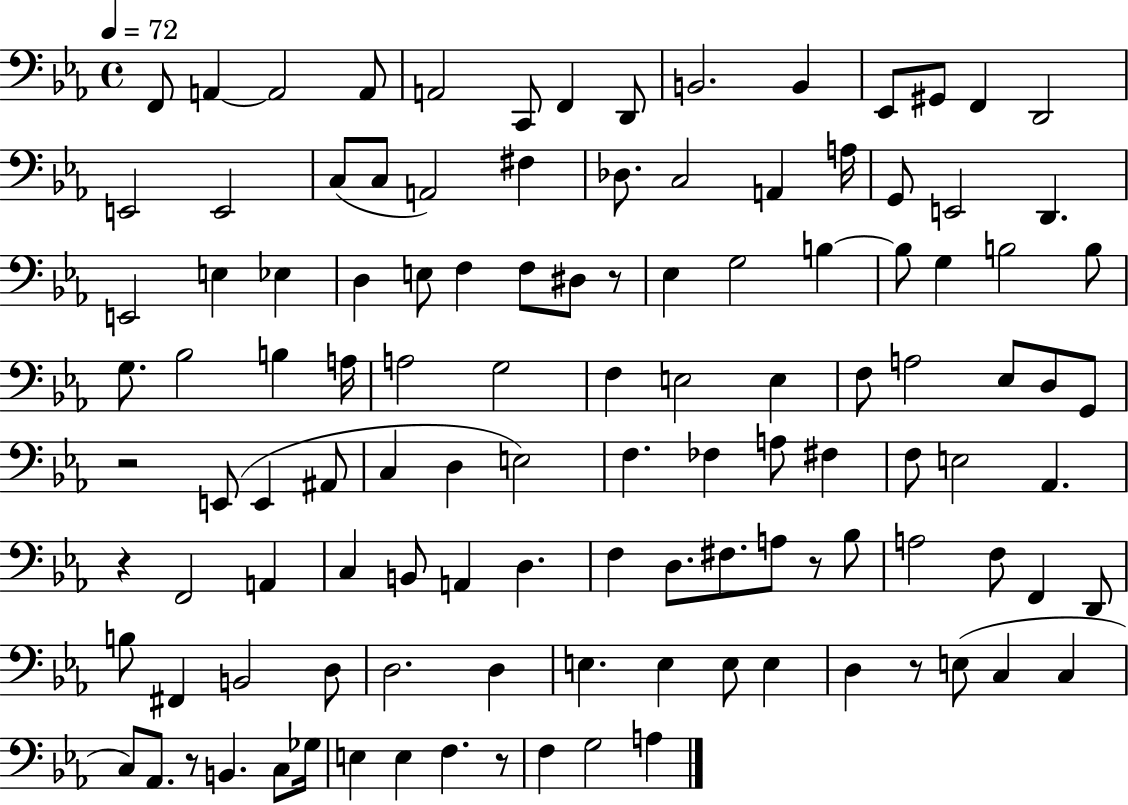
{
  \clef bass
  \time 4/4
  \defaultTimeSignature
  \key ees \major
  \tempo 4 = 72
  f,8 a,4~ a,2 a,8 | a,2 c,8 f,4 d,8 | b,2. b,4 | ees,8 gis,8 f,4 d,2 | \break e,2 e,2 | c8( c8 a,2) fis4 | des8. c2 a,4 a16 | g,8 e,2 d,4. | \break e,2 e4 ees4 | d4 e8 f4 f8 dis8 r8 | ees4 g2 b4~ | b8 g4 b2 b8 | \break g8. bes2 b4 a16 | a2 g2 | f4 e2 e4 | f8 a2 ees8 d8 g,8 | \break r2 e,8( e,4 ais,8 | c4 d4 e2) | f4. fes4 a8 fis4 | f8 e2 aes,4. | \break r4 f,2 a,4 | c4 b,8 a,4 d4. | f4 d8. fis8. a8 r8 bes8 | a2 f8 f,4 d,8 | \break b8 fis,4 b,2 d8 | d2. d4 | e4. e4 e8 e4 | d4 r8 e8( c4 c4 | \break c8) aes,8. r8 b,4. c8 ges16 | e4 e4 f4. r8 | f4 g2 a4 | \bar "|."
}